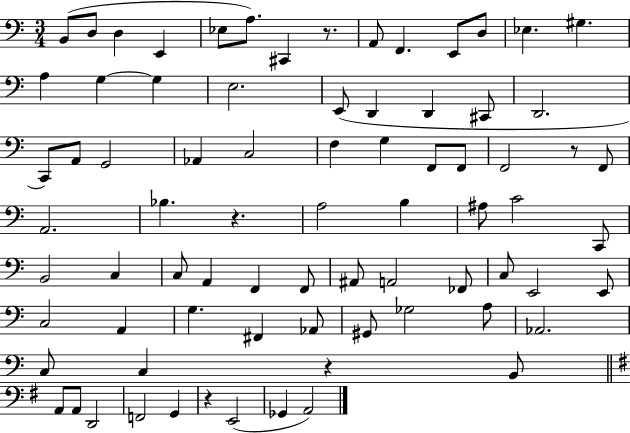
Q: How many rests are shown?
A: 5